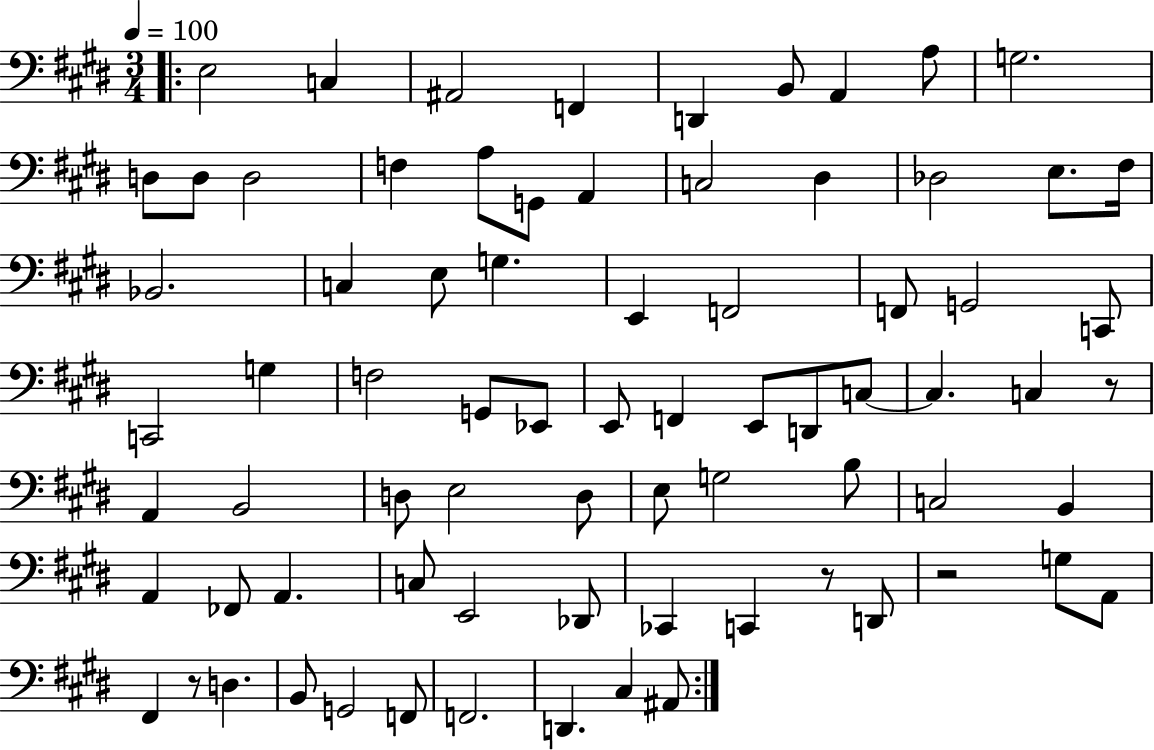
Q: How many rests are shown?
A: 4